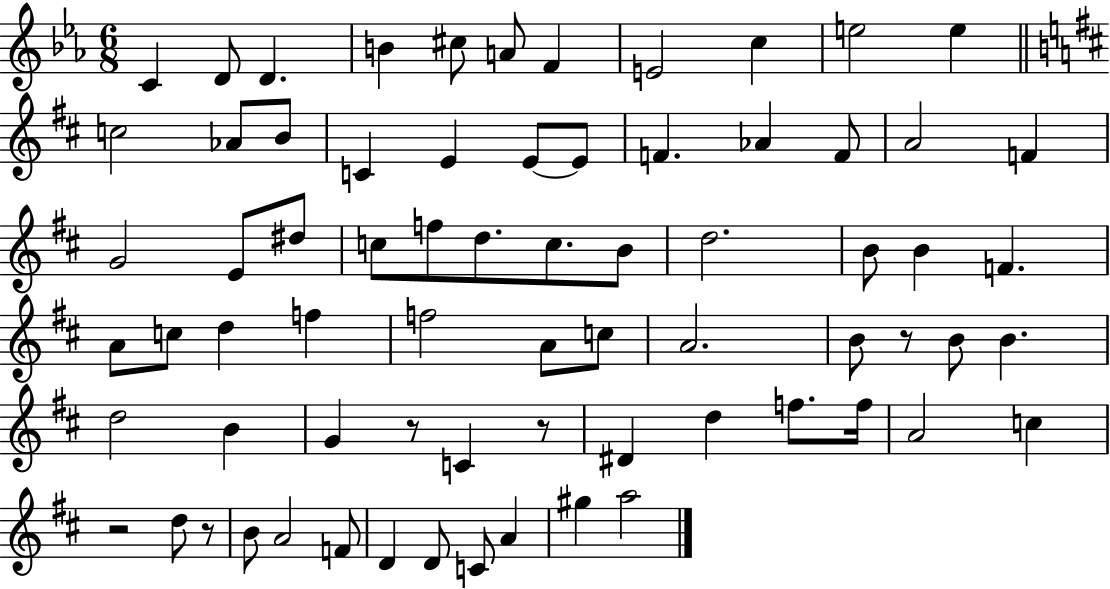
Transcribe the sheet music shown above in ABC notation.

X:1
T:
M:6/8
L:1/8
K:Eb
C2 D D3 | =B2 ^c =A F2 | =E4 c2 | =e4 =e2 ||
K:D
=c4 _A B | =C2 E2 E- E | =F3 _A2 =F | A4 =F2 |
G4 E ^d | =c =f d3/2 =c3/2 B | d6 | B B2 =F3 |
A =c d2 =f2 | =f4 A =c | A6 | B z B B3 |
d4 B2 | G2 z =C2 z | ^D2 =d2 =f3/2 =f/2 | A4 =c2 |
z4 d z | B A4 =F | D2 D =C A2 | ^g2 a4 |]